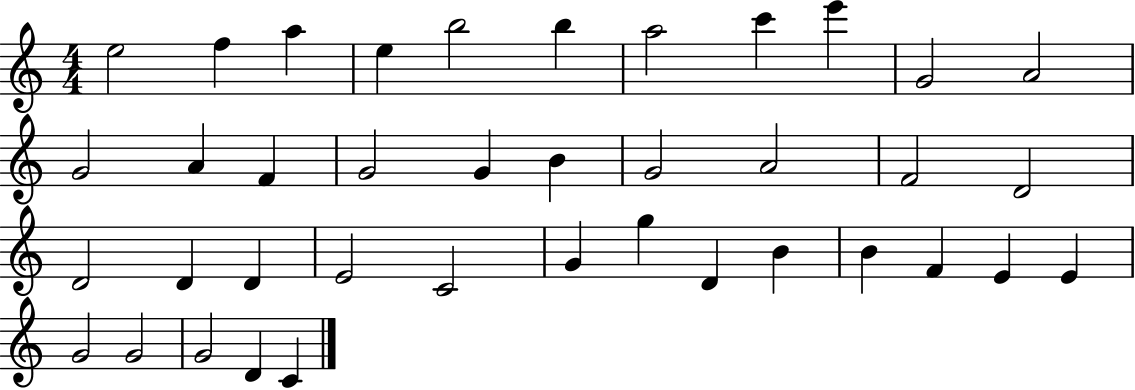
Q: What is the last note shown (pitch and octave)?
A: C4